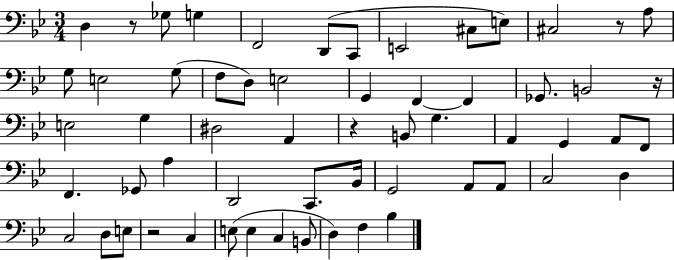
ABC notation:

X:1
T:
M:3/4
L:1/8
K:Bb clef=bass
D,2 z _G, =G,2 | F,,4 (D,, C,, | =E,,4 ^C, =E,) | ^C,4 z A, |
G, =E,4 (G, | F, D,) =E,4 | G,,2 F,,2- F,,2 | _G,,3/2 =B,,4 z/2 |
=E,4 G,2 | ^D,4 A,,2 | z2 =B,, G,3 | A,,2 G,,2 A,, F,, |
F,,3 _G,, A,2 | D,,4 C,,3/2 B,,/2 | G,,4 A,, A,, | C,4 D,2 |
C,4 D, =E, | z4 C,2 | (=E, =E,2 C,2 =B,, | D,2) F,2 B,2 |]